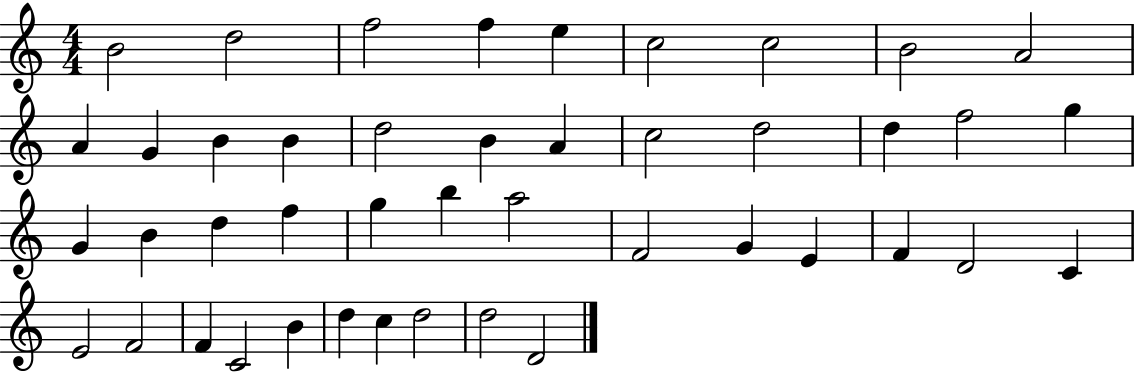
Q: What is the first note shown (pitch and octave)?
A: B4